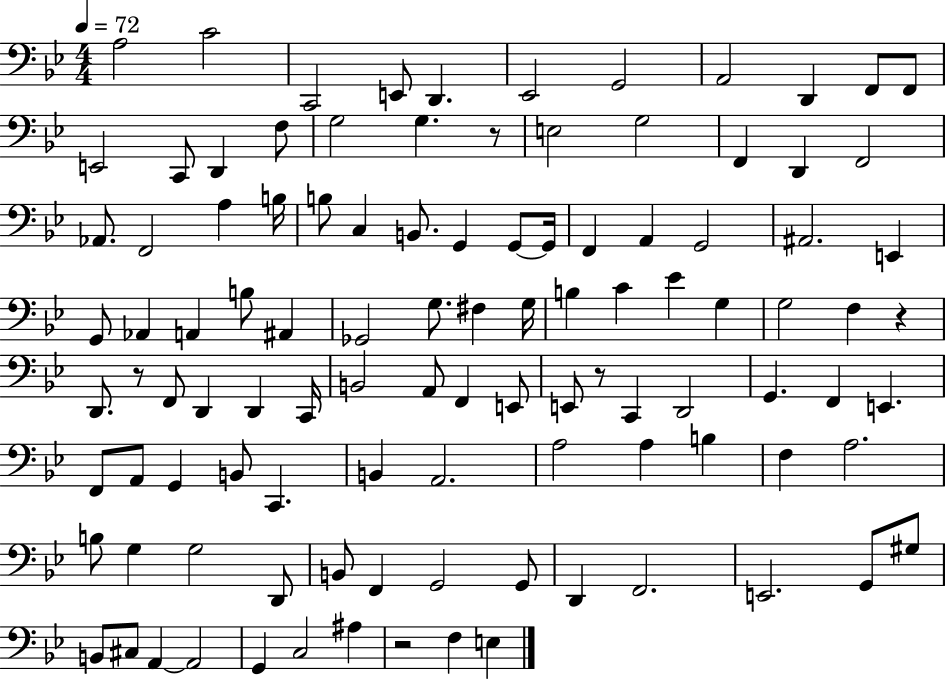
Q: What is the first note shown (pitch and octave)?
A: A3